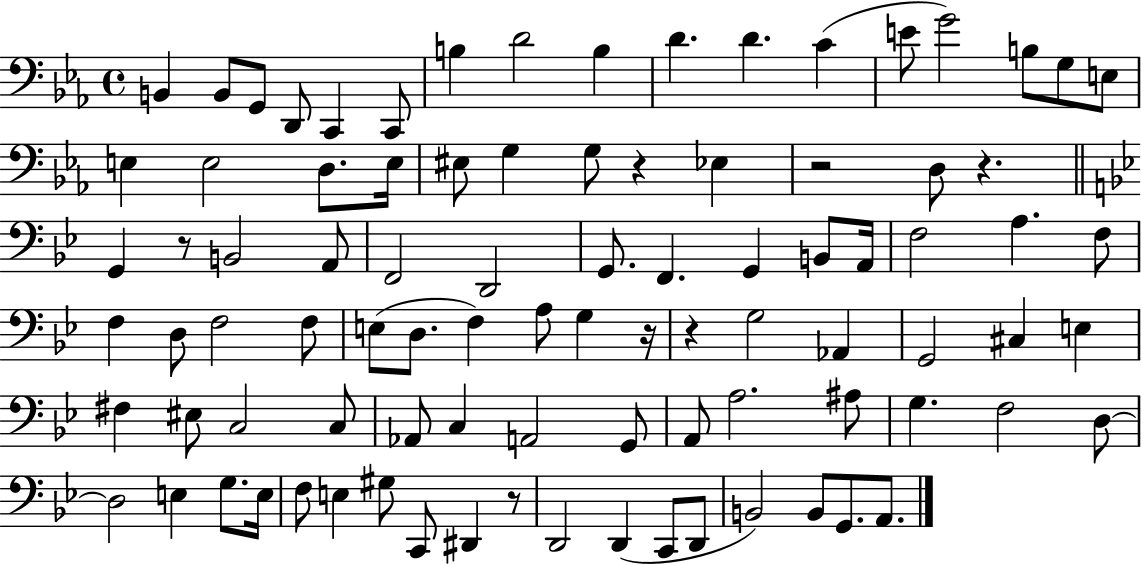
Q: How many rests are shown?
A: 7